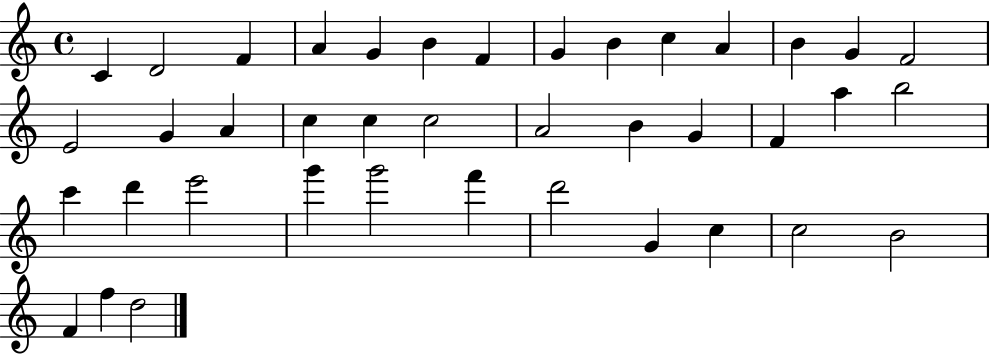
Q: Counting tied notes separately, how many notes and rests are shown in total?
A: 40